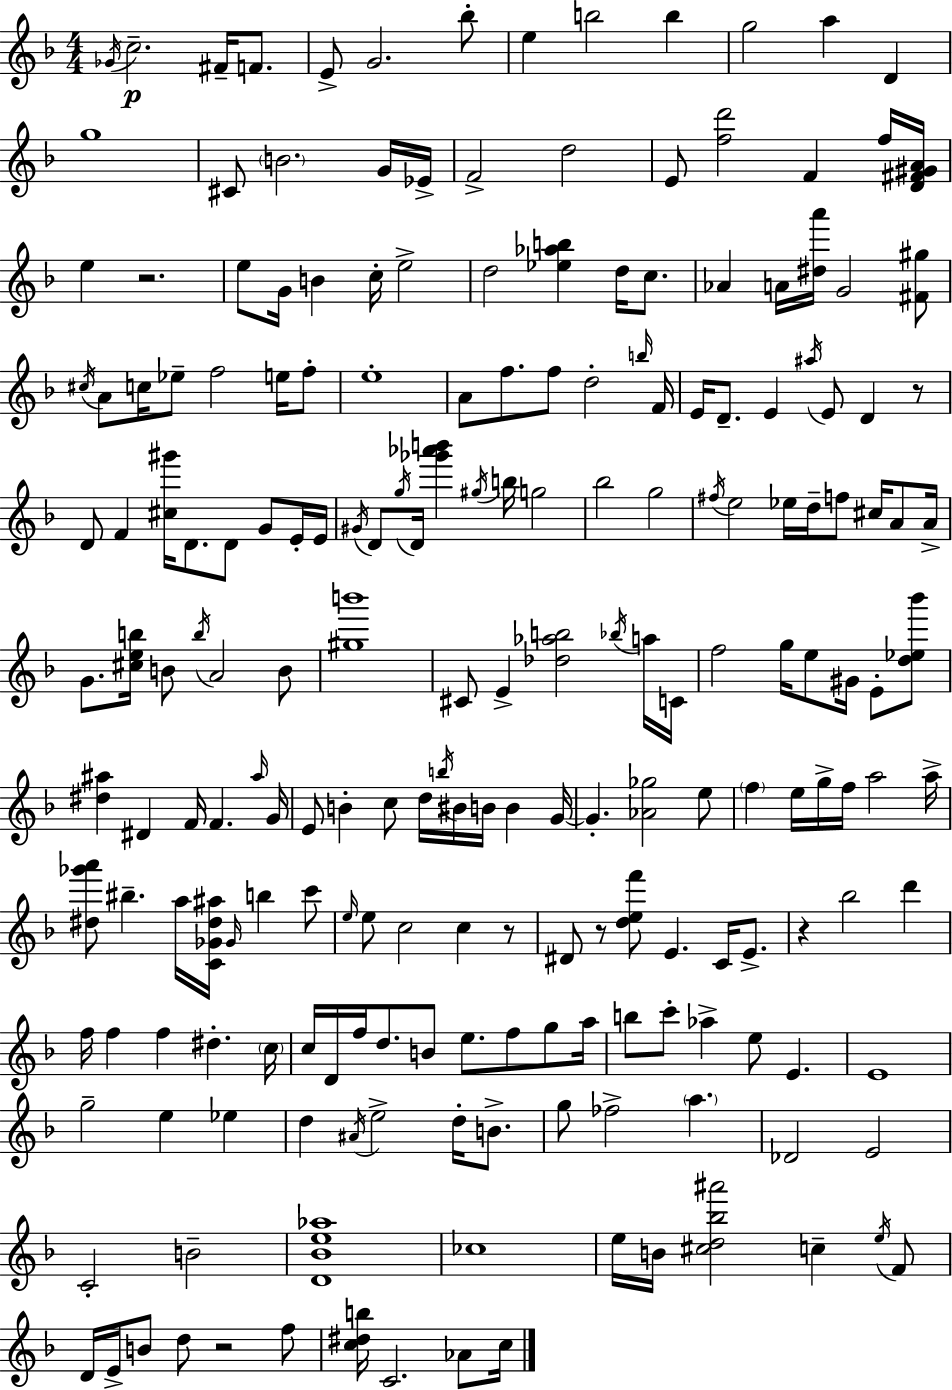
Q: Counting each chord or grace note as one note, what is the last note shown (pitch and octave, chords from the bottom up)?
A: C5